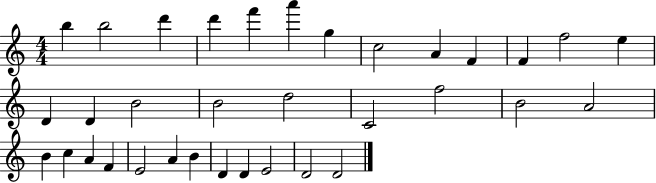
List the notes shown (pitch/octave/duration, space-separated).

B5/q B5/h D6/q D6/q F6/q A6/q G5/q C5/h A4/q F4/q F4/q F5/h E5/q D4/q D4/q B4/h B4/h D5/h C4/h F5/h B4/h A4/h B4/q C5/q A4/q F4/q E4/h A4/q B4/q D4/q D4/q E4/h D4/h D4/h